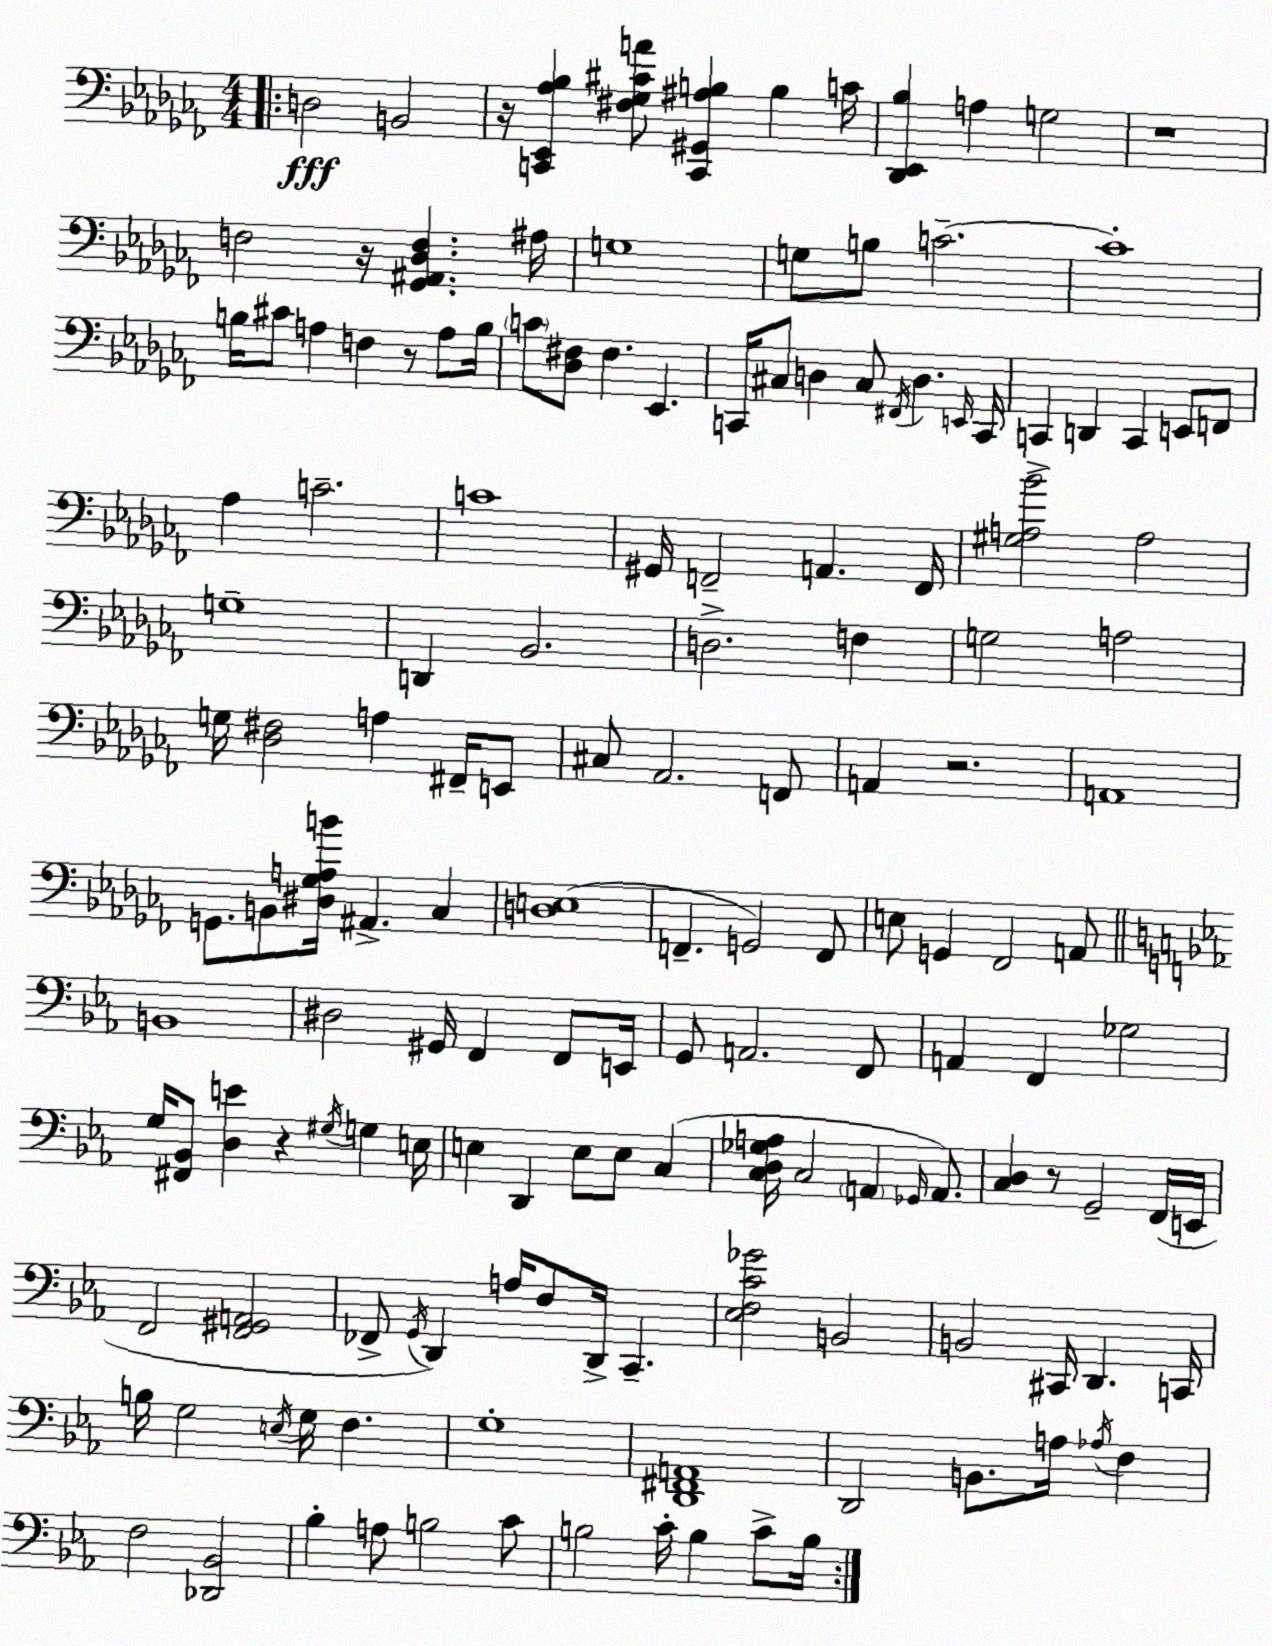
X:1
T:
M:4/4
L:1/8
K:Abm clef=bass
|: !fff!=D,4 =B,,4 | z/2 [=C,,E,,A,B,]2 [^F,G,^C=A] [=C,,^G,,^A,=B,]2 =B,2 =C/2 | [D,,E,,B,]2 =A,2 =G,4 | z8 |
=F,4 z/2 [G,,^A,,D,=F,]3 ^A,/2 | =G,8 | =G, =B, !tenuto!=C6- | .=C8 |
=B,/2 ^C =A,2 =F,2 z =A, =B,/2 | =C [D,^F,] ^F,3 E,,3 | =C,,/2 ^C, =D,2 ^C, {/^F,,/2} =D,3 {=E,,/2} =C,,/2 | !accent!=C,,2 =D,,2 =C,,2 =E,, =F,, |
A,2 !tenuto!=C6 | =C8 | ^G,,/2 !tenuto!=F,,4 =A,,3 =F,,/2 | [^G,=A,B]4 =A,4 |
!tenuto!=G,8 | =D,,2 B,,6 | !accent!=D,6 =F,2 | =G,4 =A,4 |
=G,/2 [D,^F,]4 =A,2 !tenuto!^F,,/2 =E,, | ^C, A,,6 =F,, | =A,,2 z6 | =A,,8 |
=G,,3/2 =B,, [^D,_G,=A,=B]/2 !accent!^A,,3 C,2 | ([=D,=E,]8 | !tenuto!=F,,3 =G,,4) =F,, | =E, =G,,2 F,,4 =A,, ||
K:Eb clef=bass
=B,,8 | ^D,4 ^G,,/2 F,,2 F,, =E,,/2 | G,, =A,,6 F,, | =A,,2 F,,2 _G,4 |
G,/2 [^F,,B,,] [D,=E]2 z2 {/^G,/2} =G,2 =E,/2 | =E,2 D,,2 =E, =E, (C,2 | [C,D,_G,=A,]/2 C,4 =A,,2 {_G,,/2} =A,,3/2) | [C,D,]2 z !tenuto!G,,4 (F,,/2 =E,,/2 |
F,,4 [F,,^G,,=A,,]4 | !accent!_F,, {/G,,/2} D,,2) =A,/2 =F, !accent!D,,/2 !tenuto!C,,3 | [E,F,C_G]4 =B,,4 | =B,,4 ^C,,/2 D,,3 =C,,/2 |
=B,/2 G,4 {/=E,/2} G,/2 F,3 | .G,8 | [D,,^F,,=A,,]8 | D,,4 =B,,3/2 =A,/2 {/_A,/2} F,2 |
F,4 [_D,,B,,]4 | .B,2 =A, =B,4 C | =B,4 .C/2 =B,2 !accent!C =B,/2 :|